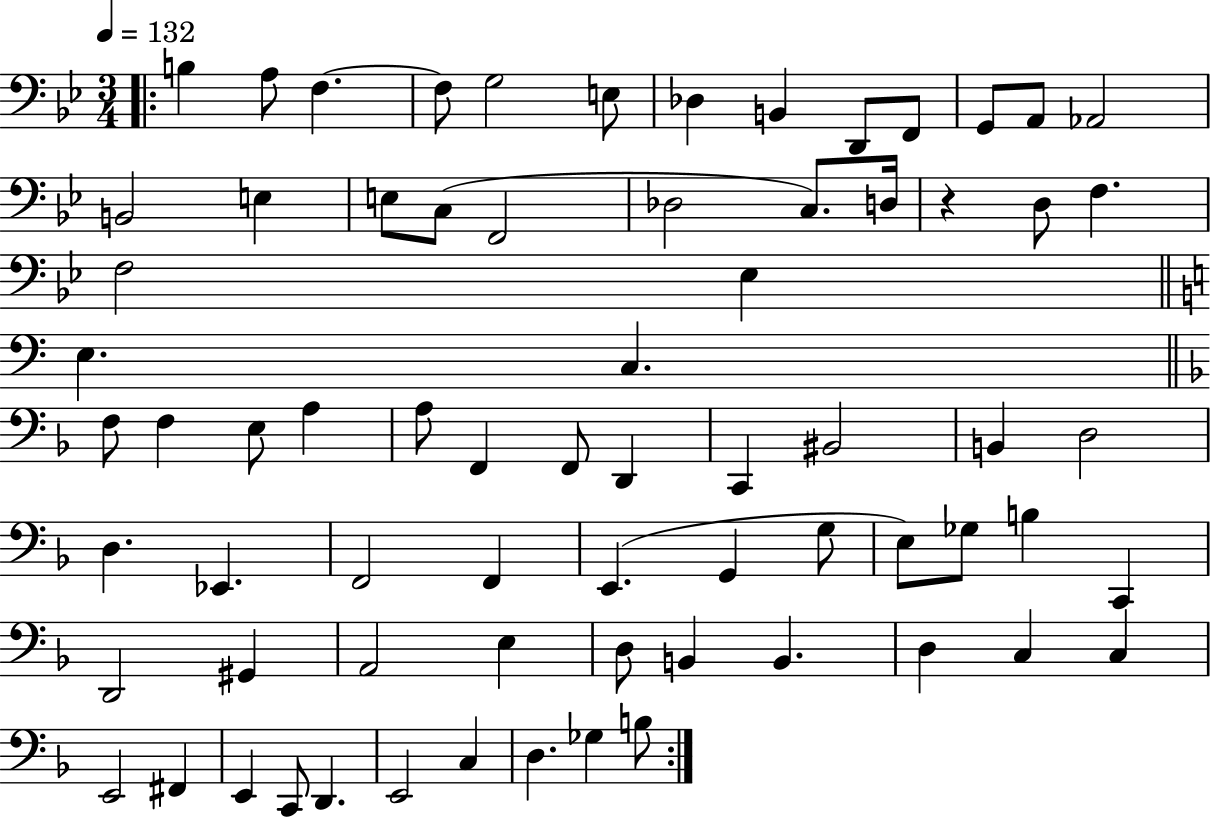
B3/q A3/e F3/q. F3/e G3/h E3/e Db3/q B2/q D2/e F2/e G2/e A2/e Ab2/h B2/h E3/q E3/e C3/e F2/h Db3/h C3/e. D3/s R/q D3/e F3/q. F3/h Eb3/q E3/q. C3/q. F3/e F3/q E3/e A3/q A3/e F2/q F2/e D2/q C2/q B#2/h B2/q D3/h D3/q. Eb2/q. F2/h F2/q E2/q. G2/q G3/e E3/e Gb3/e B3/q C2/q D2/h G#2/q A2/h E3/q D3/e B2/q B2/q. D3/q C3/q C3/q E2/h F#2/q E2/q C2/e D2/q. E2/h C3/q D3/q. Gb3/q B3/e